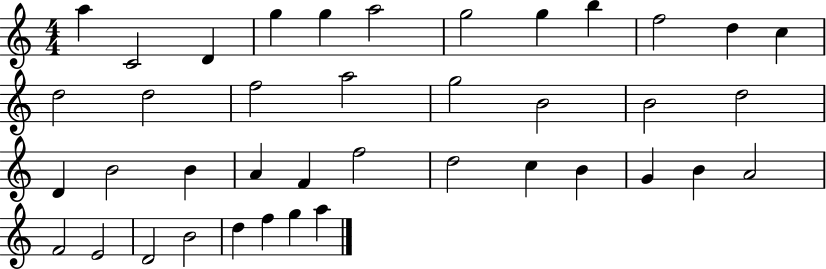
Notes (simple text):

A5/q C4/h D4/q G5/q G5/q A5/h G5/h G5/q B5/q F5/h D5/q C5/q D5/h D5/h F5/h A5/h G5/h B4/h B4/h D5/h D4/q B4/h B4/q A4/q F4/q F5/h D5/h C5/q B4/q G4/q B4/q A4/h F4/h E4/h D4/h B4/h D5/q F5/q G5/q A5/q